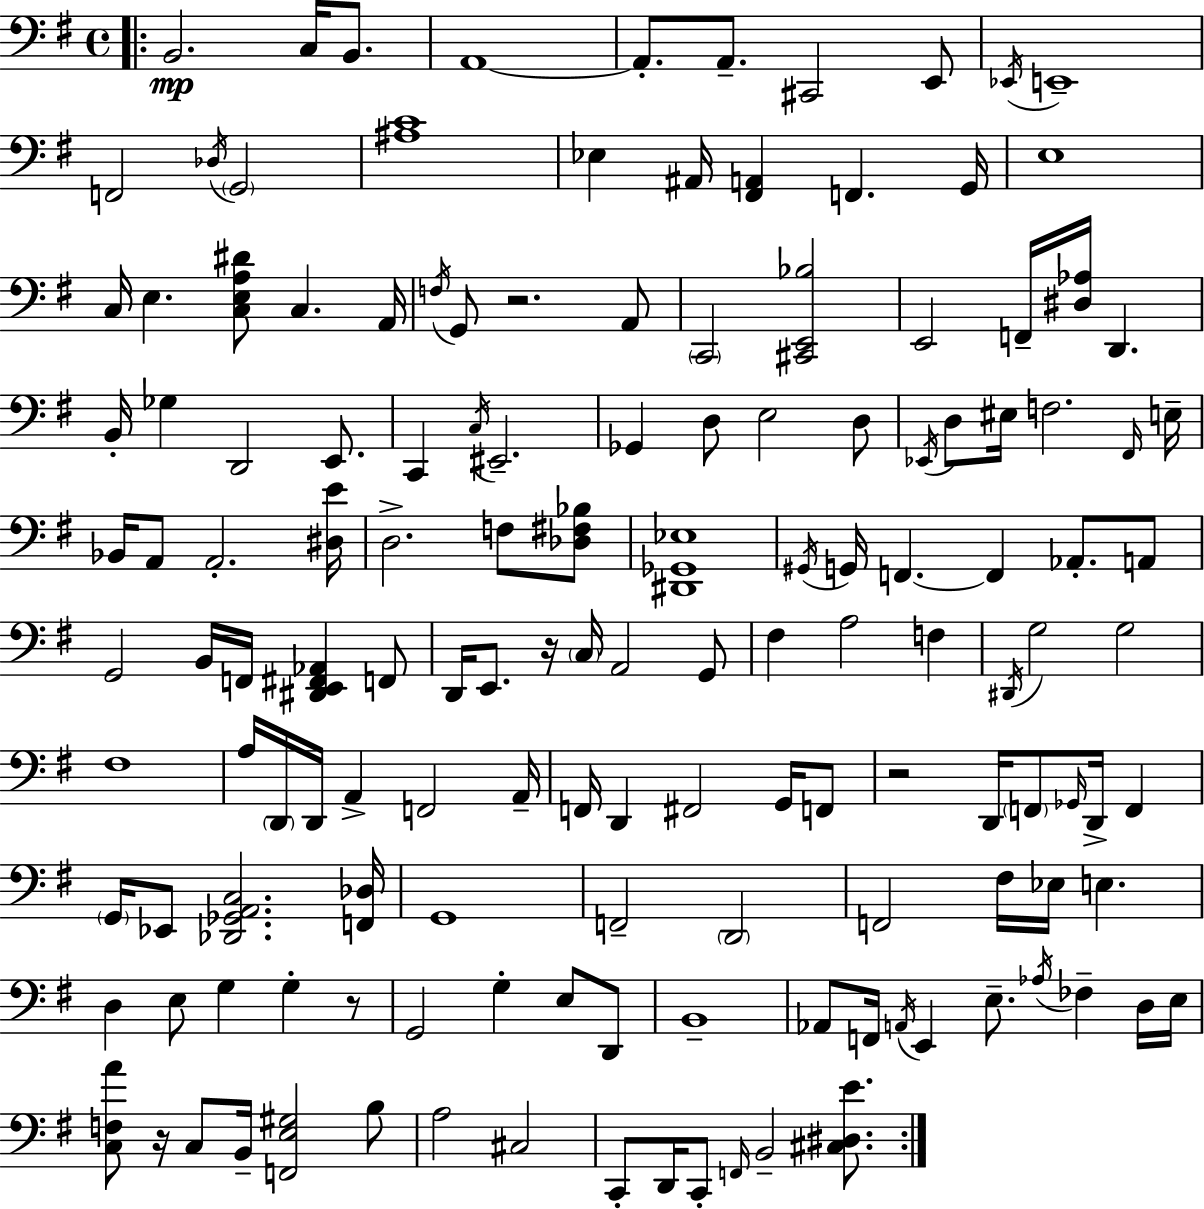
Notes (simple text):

B2/h. C3/s B2/e. A2/w A2/e. A2/e. C#2/h E2/e {Eb2/s} E2/w F2/h {Db3/s} G2/h [A#3,C4]/w Eb3/q A#2/s [F#2,A2]/q F2/q. G2/s E3/w C3/s E3/q. [C3,E3,A3,D#4]/e C3/q. A2/s {F3/s} G2/e R/h. A2/e C2/h [C#2,E2,Bb3]/h E2/h F2/s [D#3,Ab3]/s D2/q. B2/s Gb3/q D2/h E2/e. C2/q {C3/s} E#2/h. Gb2/q D3/e E3/h D3/e {Eb2/s} D3/e E#3/s F3/h. {F#2/s} E3/s Bb2/s A2/e A2/h. [D#3,E4]/s D3/h. F3/e [Db3,F#3,Bb3]/e [D#2,Gb2,Eb3]/w {G#2/s} G2/s F2/q. F2/q Ab2/e. A2/e G2/h B2/s F2/s [D#2,E2,F#2,Ab2]/q F2/e D2/s E2/e. R/s C3/s A2/h G2/e F#3/q A3/h F3/q {D#2/s} G3/h G3/h F#3/w A3/s D2/s D2/s A2/q F2/h A2/s F2/s D2/q F#2/h G2/s F2/e R/h D2/s F2/e {Gb2/s} D2/s F2/q G2/s Eb2/e [Db2,Gb2,A2,C3]/h. [F2,Db3]/s G2/w F2/h D2/h F2/h F#3/s Eb3/s E3/q. D3/q E3/e G3/q G3/q R/e G2/h G3/q E3/e D2/e B2/w Ab2/e F2/s {A2/s} E2/q E3/e. {Ab3/s} Fb3/q D3/s E3/s [C3,F3,A4]/e R/s C3/e B2/s [F2,E3,G#3]/h B3/e A3/h C#3/h C2/e D2/s C2/e {F2/s} B2/h [C#3,D#3,E4]/e.